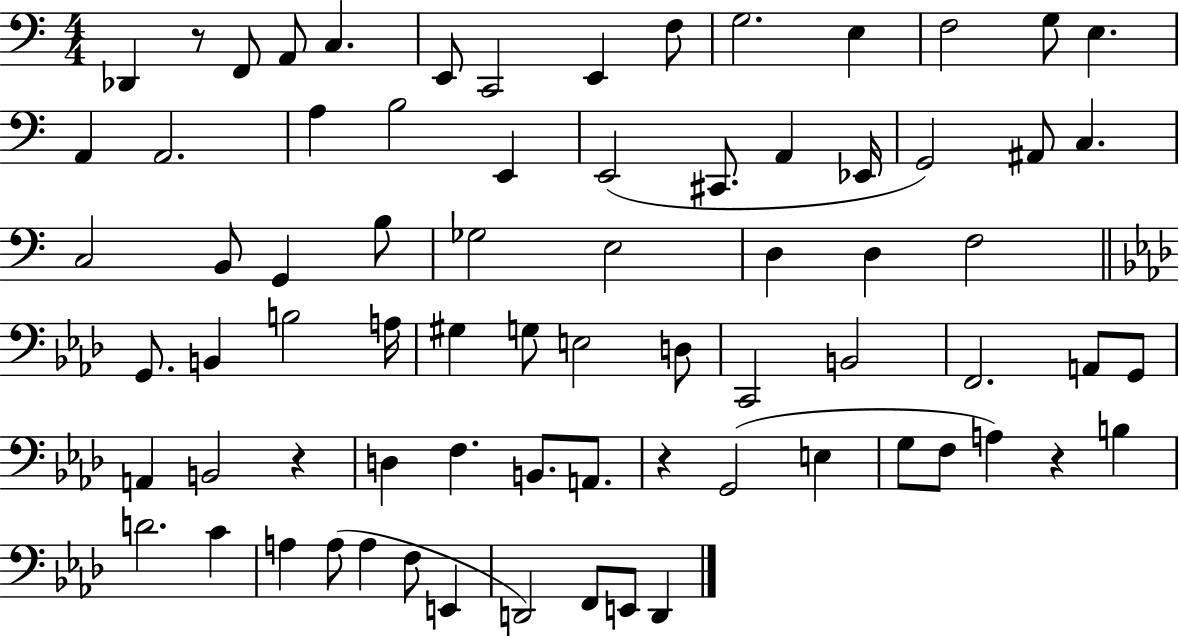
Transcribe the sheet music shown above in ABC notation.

X:1
T:
M:4/4
L:1/8
K:C clef=bass
_D,,2 z F,, A,, C,3 | E,, C,,4 E,,2 F, | G,6 E,2 | F,4 G, E,3 |
A,,2 A,,6 | A,2 B,4 E,,2 | (E,,4 ^C,,3/2 A,,2 _E,,/2 | G,,4) ^A,, C,3 |
C,4 B,, G,,2 B, | _G,4 E,4 | D,2 D,2 F,4 ||
K:Fm clef=bass
G,,3/2 =B,,2 =B,4 =A,/2 | ^G,2 =G, =E,4 =D, | C,,4 =B,,4 | F,,6 =A,, G,, |
=A,,2 =B,,4 z2 | =D,2 F,3 =B,,3/2 =A,,3/2 | z2 (G,,4 =E,2 | G, F, =A,2) z2 =B,2 |
=D6 C2 | =A,2 (=A, =A,2 F, =E,,2 | =D,,4) F,, =E,, =D,,2 |]